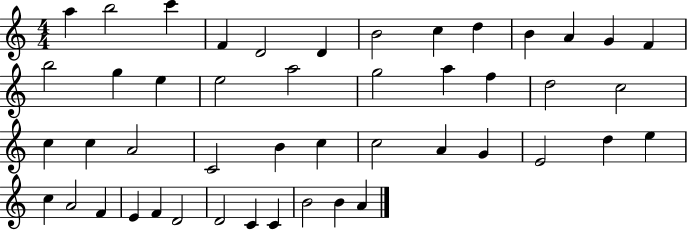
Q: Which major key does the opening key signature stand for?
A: C major